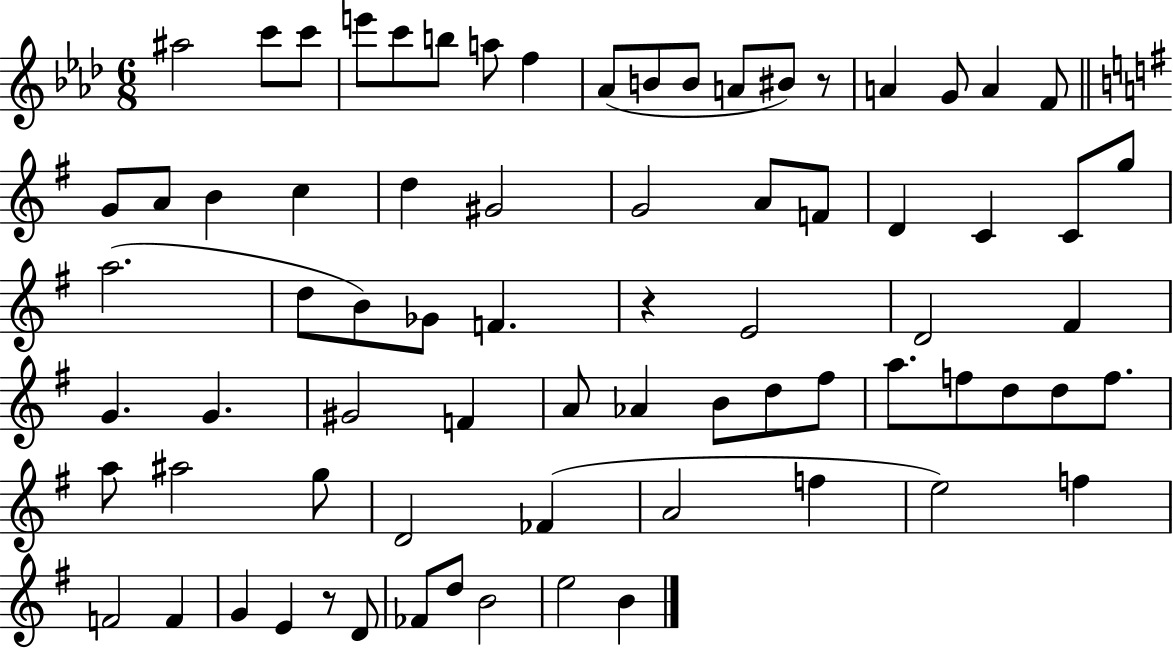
A#5/h C6/e C6/e E6/e C6/e B5/e A5/e F5/q Ab4/e B4/e B4/e A4/e B#4/e R/e A4/q G4/e A4/q F4/e G4/e A4/e B4/q C5/q D5/q G#4/h G4/h A4/e F4/e D4/q C4/q C4/e G5/e A5/h. D5/e B4/e Gb4/e F4/q. R/q E4/h D4/h F#4/q G4/q. G4/q. G#4/h F4/q A4/e Ab4/q B4/e D5/e F#5/e A5/e. F5/e D5/e D5/e F5/e. A5/e A#5/h G5/e D4/h Fb4/q A4/h F5/q E5/h F5/q F4/h F4/q G4/q E4/q R/e D4/e Fb4/e D5/e B4/h E5/h B4/q